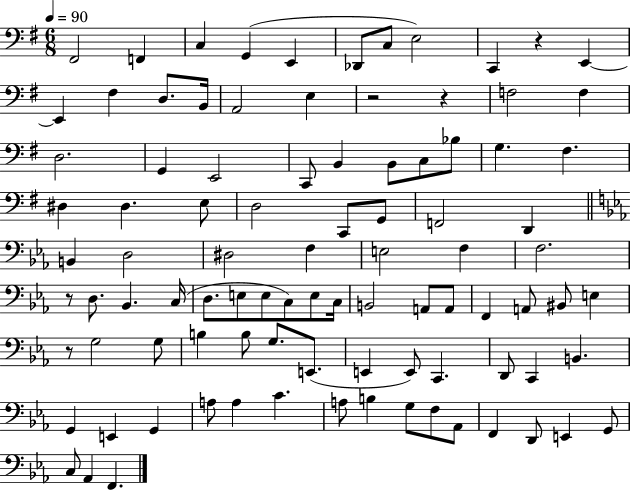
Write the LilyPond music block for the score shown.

{
  \clef bass
  \numericTimeSignature
  \time 6/8
  \key g \major
  \tempo 4 = 90
  fis,2 f,4 | c4 g,4( e,4 | des,8 c8 e2) | c,4 r4 e,4~ | \break e,4 fis4 d8. b,16 | a,2 e4 | r2 r4 | f2 f4 | \break d2. | g,4 e,2 | c,8 b,4 b,8 c8 bes8 | g4. fis4. | \break dis4 dis4. e8 | d2 c,8 g,8 | f,2 d,4 | \bar "||" \break \key c \minor b,4 d2 | dis2 f4 | e2 f4 | f2. | \break r8 d8. bes,4. c16( | d8. e8 e8 c8) e8 c16 | b,2 a,8 a,8 | f,4 a,8 bis,8 e4 | \break r8 g2 g8 | b4 b8 g8. e,8.( | e,4 e,8) c,4. | d,8 c,4 b,4. | \break g,4 e,4 g,4 | a8 a4 c'4. | a8 b4 g8 f8 aes,8 | f,4 d,8 e,4 g,8 | \break c8 aes,4 f,4. | \bar "|."
}